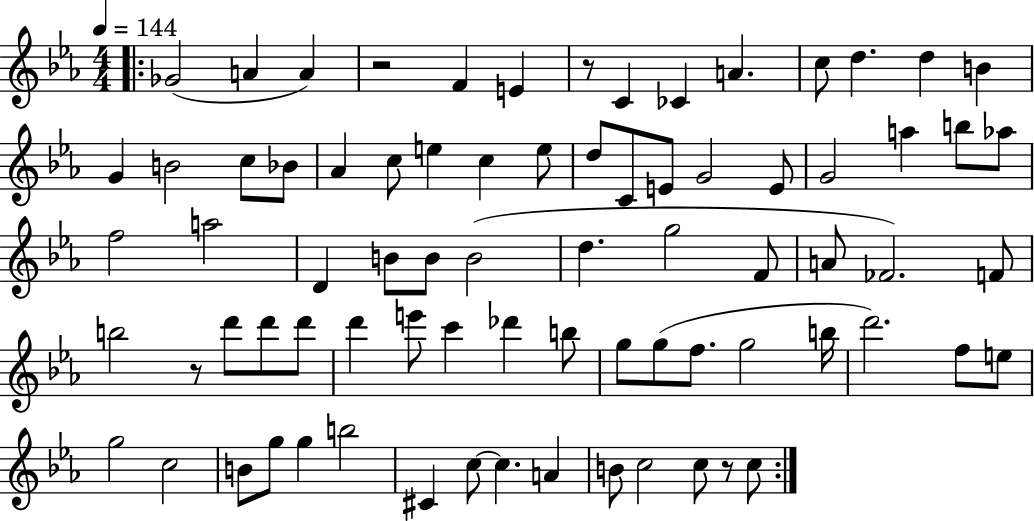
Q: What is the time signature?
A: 4/4